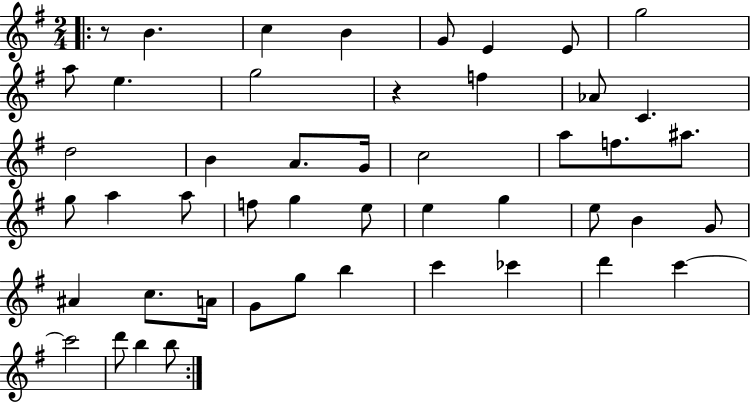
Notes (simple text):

R/e B4/q. C5/q B4/q G4/e E4/q E4/e G5/h A5/e E5/q. G5/h R/q F5/q Ab4/e C4/q. D5/h B4/q A4/e. G4/s C5/h A5/e F5/e. A#5/e. G5/e A5/q A5/e F5/e G5/q E5/e E5/q G5/q E5/e B4/q G4/e A#4/q C5/e. A4/s G4/e G5/e B5/q C6/q Cb6/q D6/q C6/q C6/h D6/e B5/q B5/e